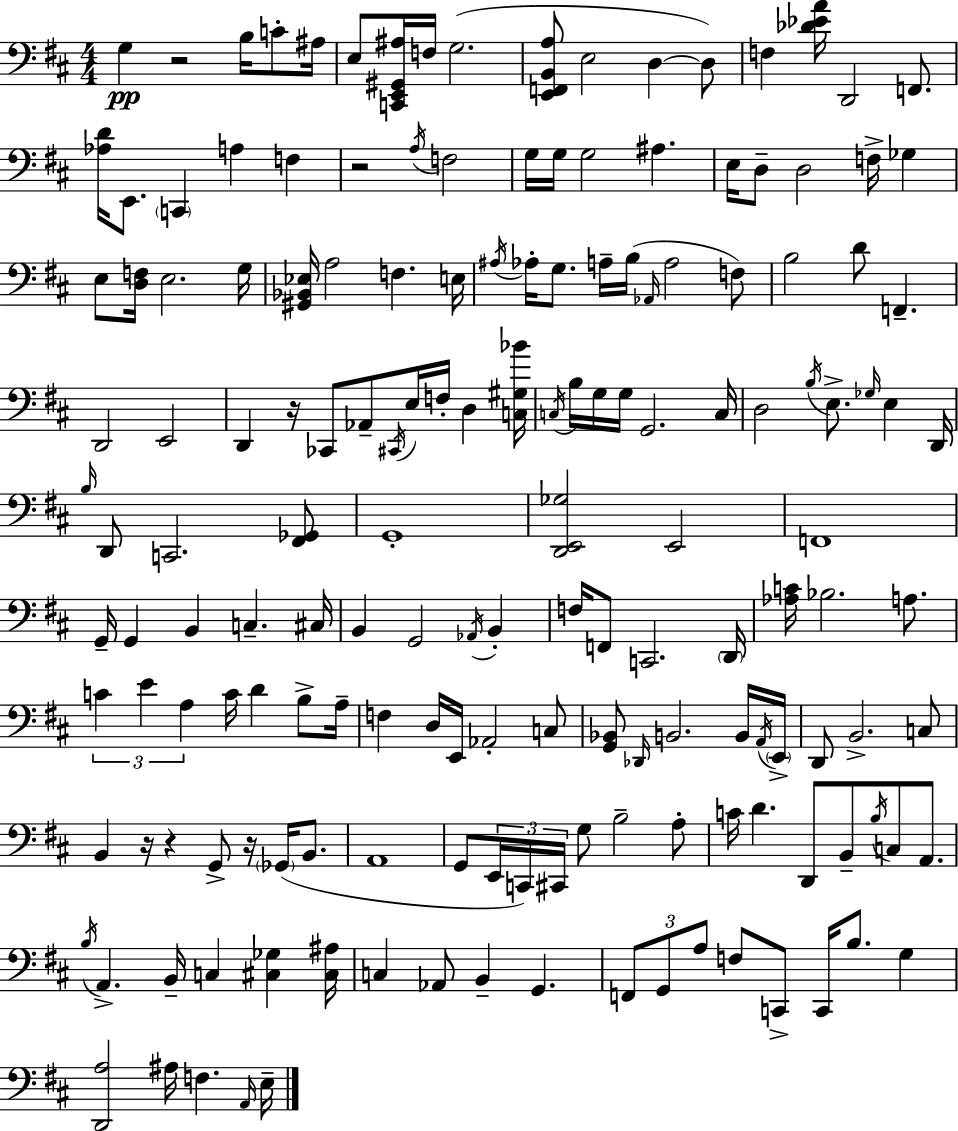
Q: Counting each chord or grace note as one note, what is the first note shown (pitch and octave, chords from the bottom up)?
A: G3